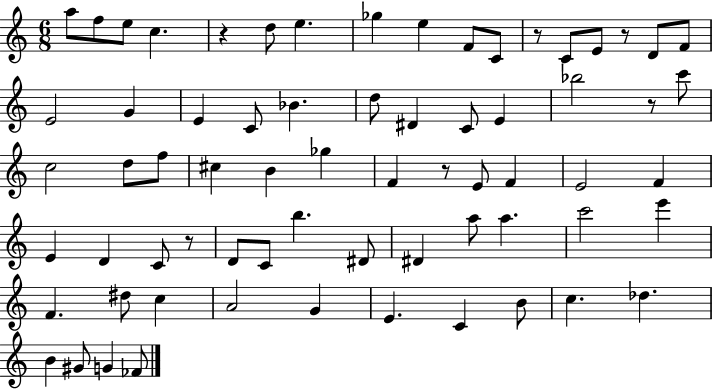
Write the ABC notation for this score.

X:1
T:
M:6/8
L:1/8
K:C
a f e c3 | z2 d e3 | _g2 e2 F C | z C E z D F |
E4 G2 | E2 C _B3 | d ^D2 C E2 | _b4 z c' |
c4 d f | ^c2 B2 _g2 | F2 z E F2 | E4 F2 |
E2 D2 C z | D C b3 ^D | ^D2 a a3 | c'4 e'2 |
F3 ^d c2 | A4 G2 | E3 C2 B | c3 _d3 |
B2 ^G =G2 _F |]